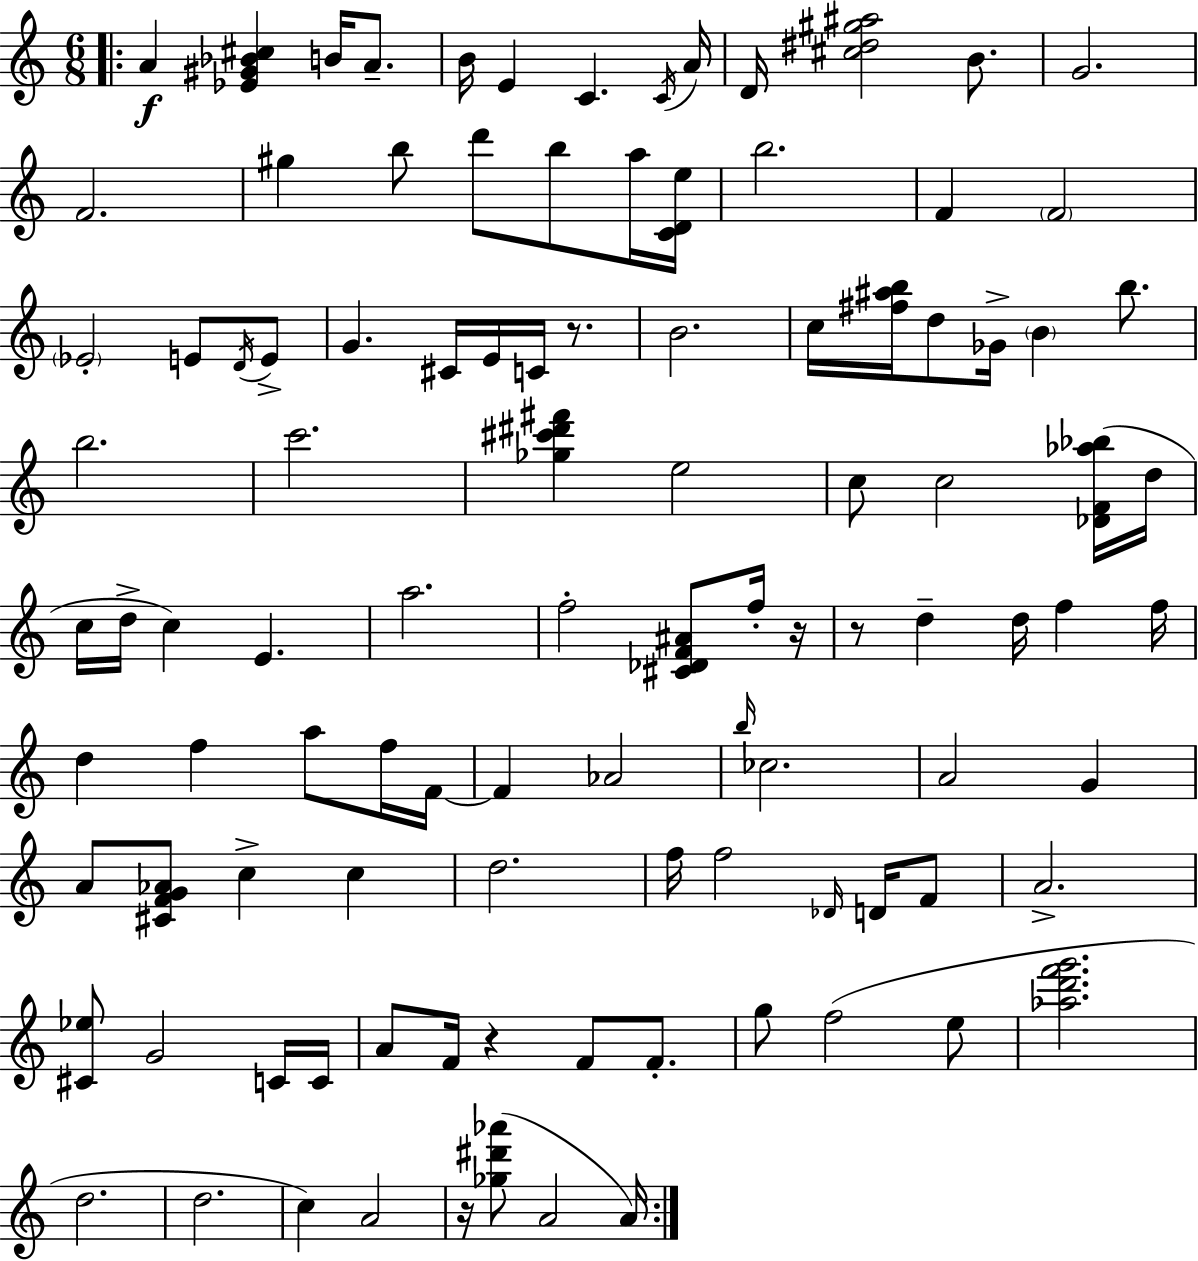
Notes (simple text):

A4/q [Eb4,G#4,Bb4,C#5]/q B4/s A4/e. B4/s E4/q C4/q. {C4/s} A4/s D4/s [C#5,D#5,G#5,A#5]/h B4/e. G4/h. F4/h. G#5/q B5/e D6/e B5/e A5/s [C4,D4,E5]/s B5/h. F4/q F4/h Eb4/h E4/e {D4/s} E4/e G4/q. C#4/s E4/s C4/s R/e. B4/h. C5/s [F#5,A#5,B5]/s D5/e Gb4/s B4/q B5/e. B5/h. C6/h. [Gb5,C#6,D#6,F#6]/q E5/h C5/e C5/h [Db4,F4,Ab5,Bb5]/s D5/s C5/s D5/s C5/q E4/q. A5/h. F5/h [C#4,Db4,F4,A#4]/e F5/s R/s R/e D5/q D5/s F5/q F5/s D5/q F5/q A5/e F5/s F4/s F4/q Ab4/h {B5/s} Cb5/h. A4/h G4/q A4/e [C#4,F4,G4,Ab4]/e C5/q C5/q D5/h. F5/s F5/h {Db4/s} D4/s F4/e A4/h. [C#4,Eb5]/e G4/h C4/s C4/s A4/e F4/s R/q F4/e F4/e. G5/e F5/h E5/e [Ab5,D6,F6,G6]/h. D5/h. D5/h. C5/q A4/h R/s [Gb5,D#6,Ab6]/e A4/h A4/s